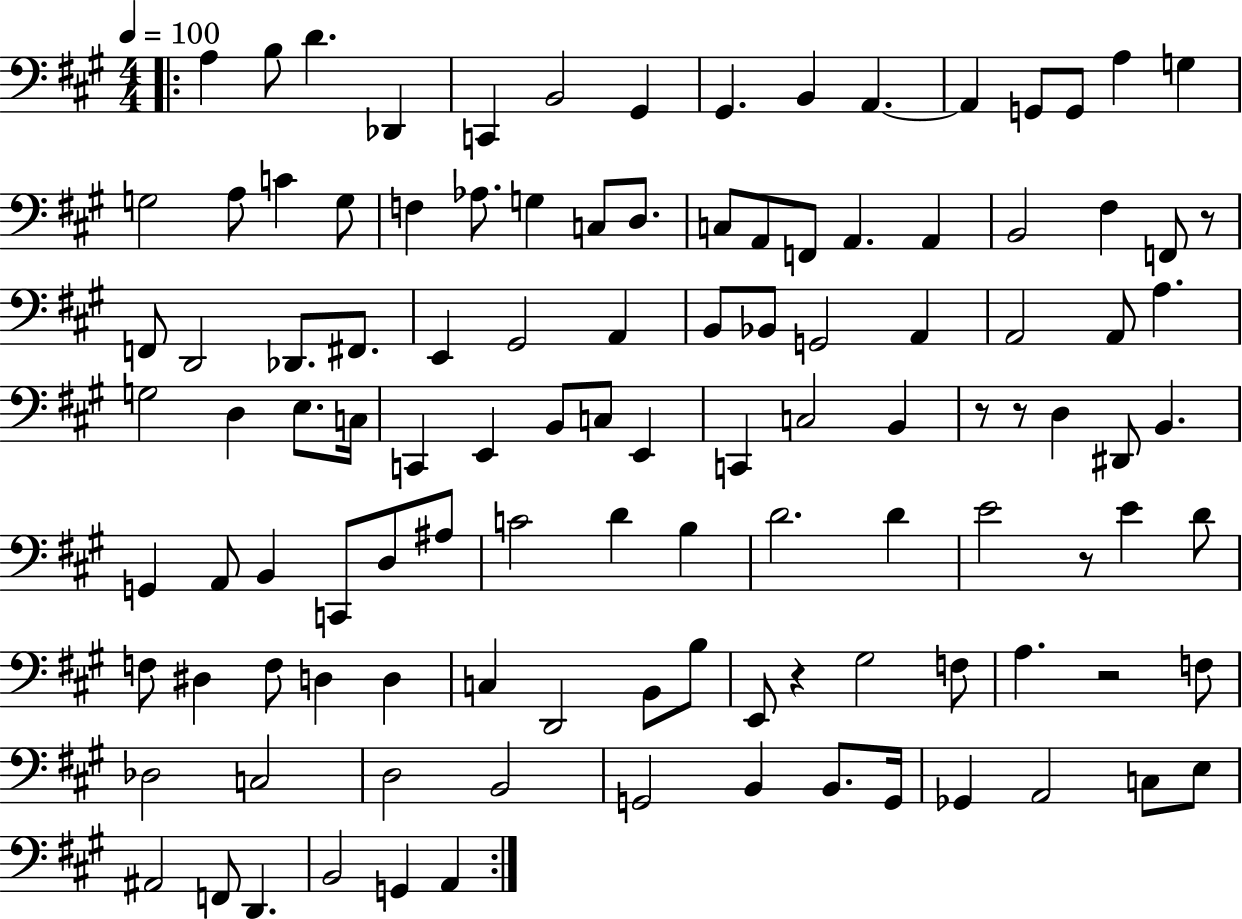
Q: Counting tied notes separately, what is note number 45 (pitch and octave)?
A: A2